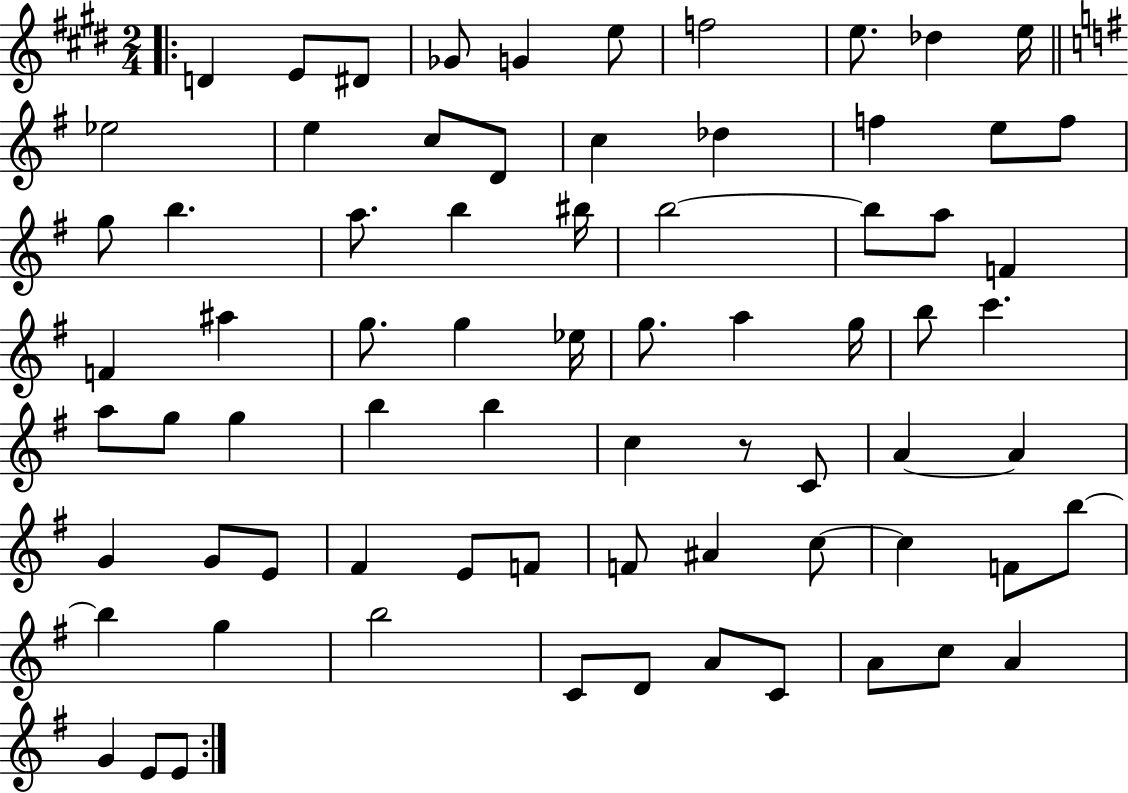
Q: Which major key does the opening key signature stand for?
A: E major